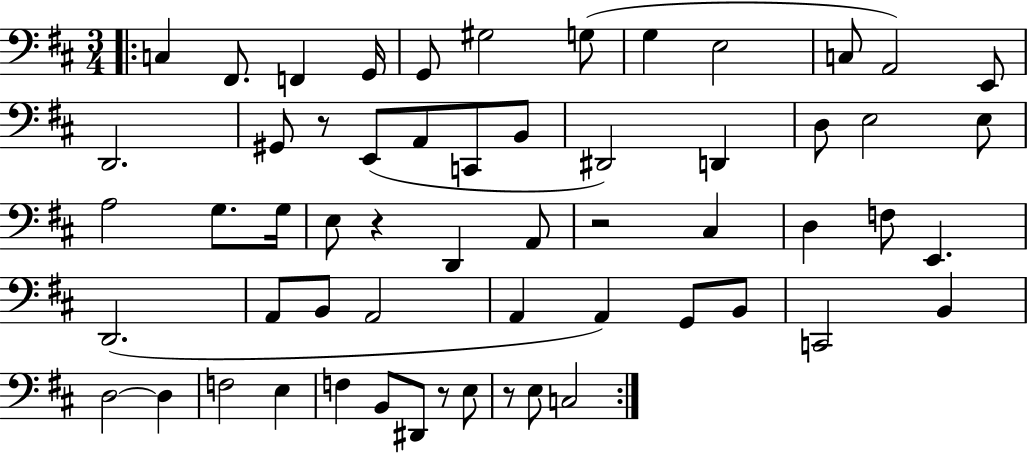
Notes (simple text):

C3/q F#2/e. F2/q G2/s G2/e G#3/h G3/e G3/q E3/h C3/e A2/h E2/e D2/h. G#2/e R/e E2/e A2/e C2/e B2/e D#2/h D2/q D3/e E3/h E3/e A3/h G3/e. G3/s E3/e R/q D2/q A2/e R/h C#3/q D3/q F3/e E2/q. D2/h. A2/e B2/e A2/h A2/q A2/q G2/e B2/e C2/h B2/q D3/h D3/q F3/h E3/q F3/q B2/e D#2/e R/e E3/e R/e E3/e C3/h